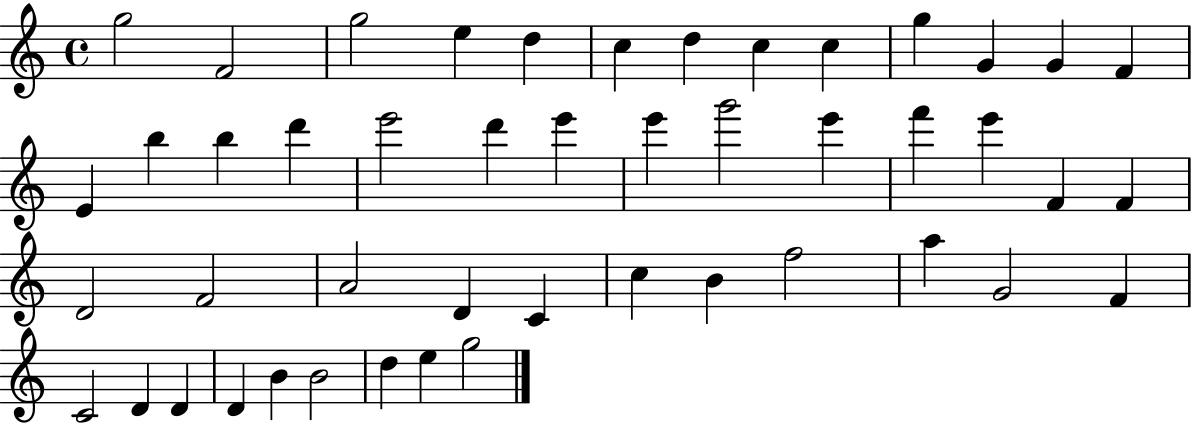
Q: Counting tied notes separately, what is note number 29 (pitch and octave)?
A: F4